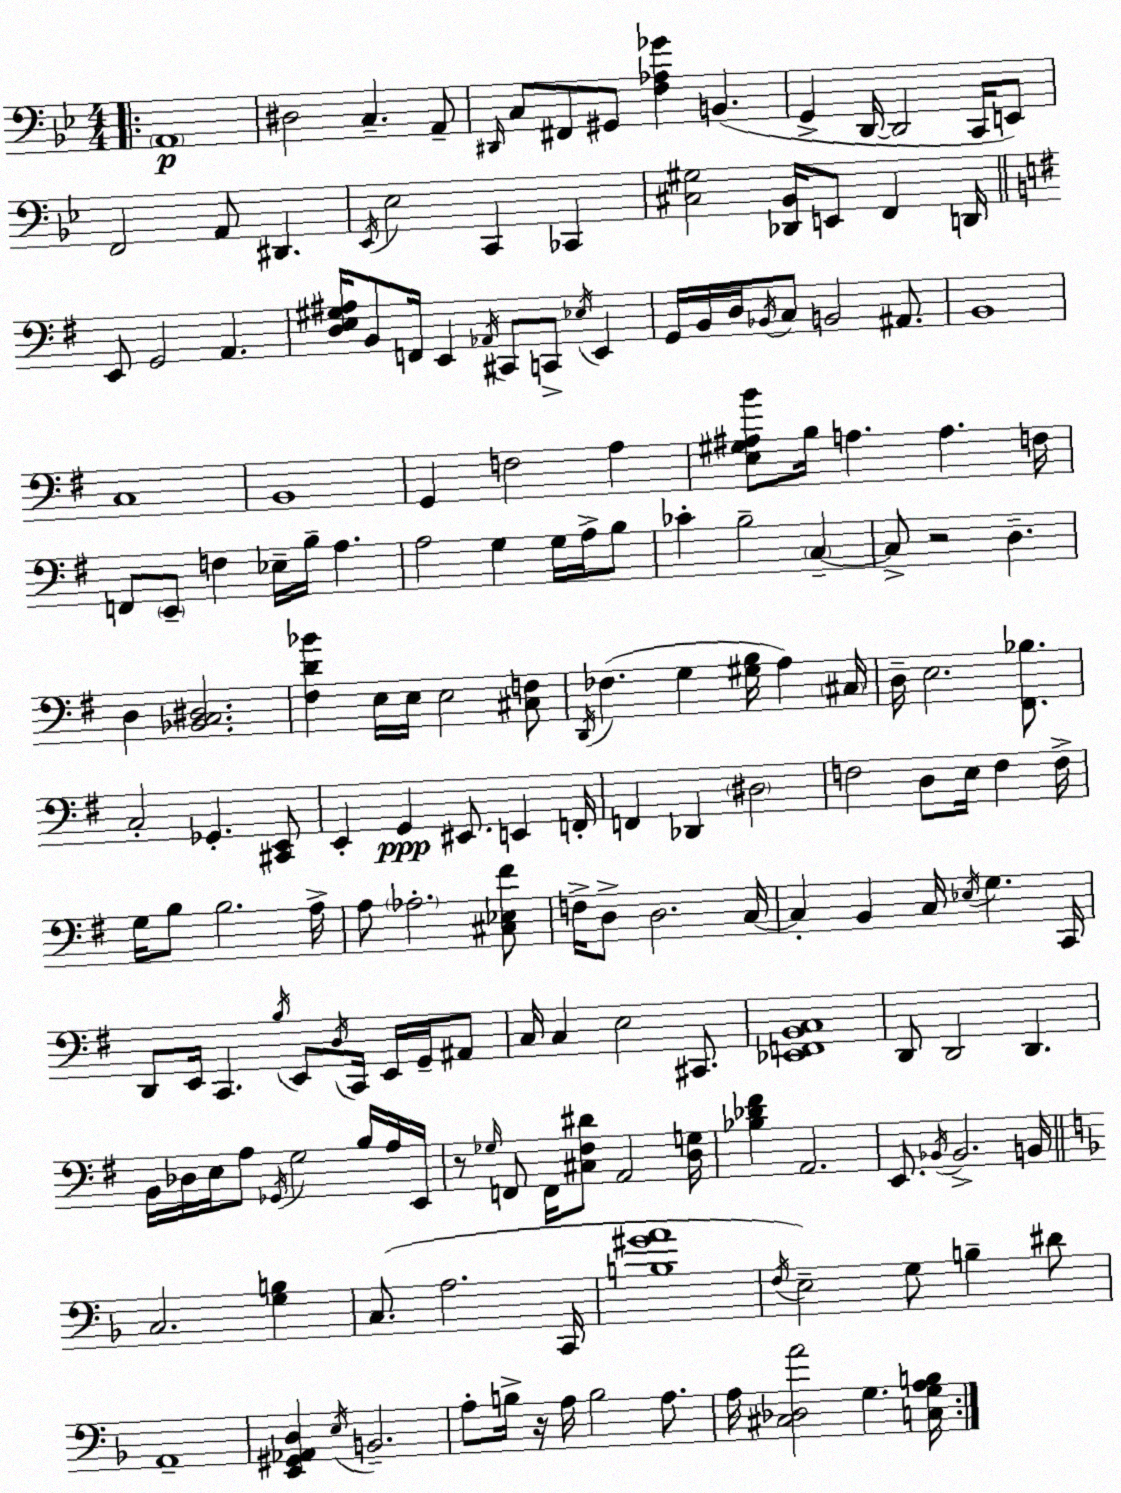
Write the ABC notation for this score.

X:1
T:
M:4/4
L:1/8
K:Bb clef=bass
|: !p!A,,8 | ^D,4 !tenuto!C,3 !tenuto!A,, | {^D,,/2} C, ^F,, ^G,, [=F,_A,_G]2 (=B,,3 | !accent!G,,2 D,,/2- D,,4 C,,/2 =E,,) |
F,,4 A,, ^D,,3 | {/E,,/2} E,4 C,,2 _C,,2 | [^C,^G,]4 [_D,,B,,]/2 =E,, F,,2 =D,,/2 ||
K:Em clef=bass
E,, G,,4 A,,3 | [D,E,^G,^A,]/2 B,, =F,,/2 E,,2 {/_A,,/2} ^C,, !accent!=C,, {/_E,/2} =E,,2 | G,,/2 B,,/2 D,/2 {/_B,,/2} C, =B,,4 ^A,,3/2 | B,,8 |
C,8 | B,,8 | G,,2 =F,4 A,2 | [E,^G,^A,B] B,/2 =A,3 =A,3 =F,/2 |
=F,, !tenuto!E,, =F,2 !tenuto!_E,/2 !tenuto!B,/2 A,3 | A,4 G,2 G,/2 !accent!A,/2 B, | ._C2 !tenuto!B,4 !tenuto!=C,2- | !accent!C, z4 !tenuto!D,3 |
D,2 [_B,,C,^D,]6 | [F,D_B]2 E,/2 E,/2 E,4 [^C,=F,] | {/D,,/2} (_F,3 G,2 [^G,B,]/2 A,2) ^C,/2 | !tenuto!D,/2 E,6 [F,,_B,]3/2 |
.C,4 ._G,,3 [^C,,E,,] | .E,,2 !ppp!G,,2 ^E,,3/2 =E,,2 .=F,,/2 | =F,,2 _D,,2 ^D,4 | =F,4 D, E,/2 =F,2 !accent!=F,/2 |
G,/2 B, B,6 !accent!A,/2 | A, ._A,6 [^C,_E,F] | !accent!=F,/2 !accent!D, D,6 C,/2- | .C,2 B,,2 C,/2 {/_E,/2} G,3 C,,/2 |
D,, E,,/2 C,,3 {/B,/2} E,, {/D,/2} C,,/2 E,,/2 !tenuto!G,,/2 ^A,, | C,/2 C,2 E,4 ^C,,3/2 | [_E,,=F,,B,,C,]8 | D,, D,,4 D,,3 |
B,,/2 _D,/2 E,/2 A, {/_G,,/2} =G,4 B,/2 A,/2 E,,/2 | z {_G,/2} =F,, =F,,/2 [^C,^F,^D] A,,4 [=D,=G,]/2 | [_B,_DF]2 A,,6 | E,,3/2 {/_B,,/2} !accent!_B,,6 =B,,/2 ||
K:Dm clef=bass
C,6 [G,=B,]2 | (C,3/2 A,6 C,,/2 | [=B,^GA]8 | {/F,/2} !tenuto!E,4) G, !tenuto!=B,2 ^D |
!tenuto!A,,8 | [E,,^G,,_A,,D,]2 {/E,/2} !tenuto!=B,,6 | .A, !accent!=B,/2 z/2 A,/2 =B,4 A,3/2 | A,/2 [^C,_D,A]4 G,3 [=C,G,A,=B,]/2 :|